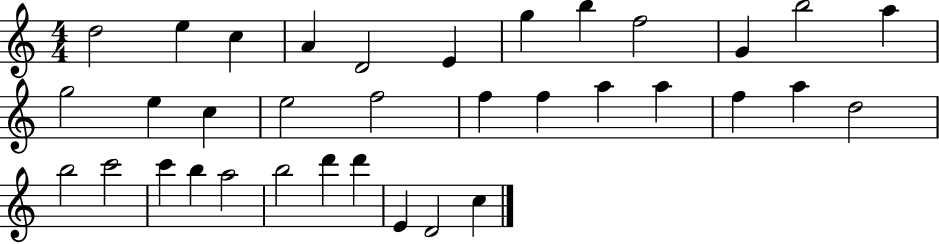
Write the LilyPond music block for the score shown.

{
  \clef treble
  \numericTimeSignature
  \time 4/4
  \key c \major
  d''2 e''4 c''4 | a'4 d'2 e'4 | g''4 b''4 f''2 | g'4 b''2 a''4 | \break g''2 e''4 c''4 | e''2 f''2 | f''4 f''4 a''4 a''4 | f''4 a''4 d''2 | \break b''2 c'''2 | c'''4 b''4 a''2 | b''2 d'''4 d'''4 | e'4 d'2 c''4 | \break \bar "|."
}